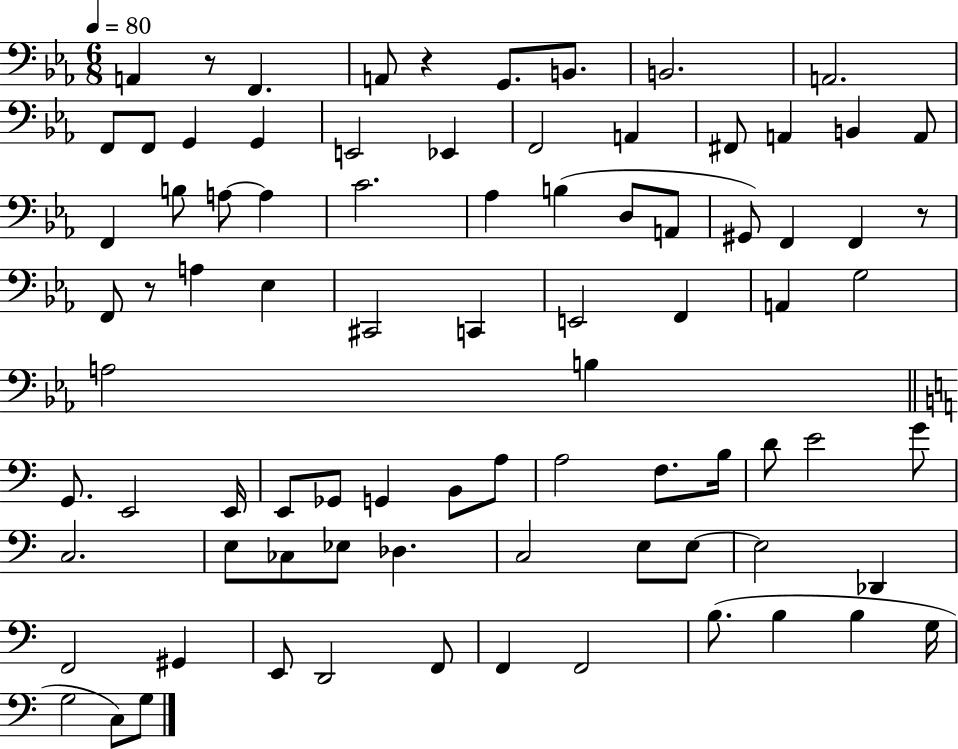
X:1
T:
M:6/8
L:1/8
Q:1/4=80
K:Eb clef=bass
=A,,2 z F,,3 | =A,, z2 G,,3/2 =B,,3/2 | =B,,6 | =A,,6 |
F,, F,, G,,2 G,,2 | =E,,4 _E,,2 | F,,4 =A,,2 | ^F,, =A,,2 =B,,2 =A,, |
F,,2 =B, =A,- =A,2 | C6 | A,2 (=B,2 D, =A,, | ^G,,) F,,2 F,,2 z |
F,, z =A,2 E,2 | ^C,,4 =C,,2 | =E,,4 F,,2 | =A,,2 G,4 |
=A,4 =B,2 ||
K:C clef=bass
G,,3/2 E,,4 E,,/2 | E,, _G,, =G,,2 B,, A, | A,4 F,3/2 B,/2 | D E4 G |
C,6 | E, _C, _E, _D,3 | C,4 E, E,- | E,4 _D,,2 |
F,,4 ^G,,2 | E,, D,,4 F,, | F,,2 F,,4 | (B,3/2 B,2 B,2 G,/2 |
G,4 C,) G, |]